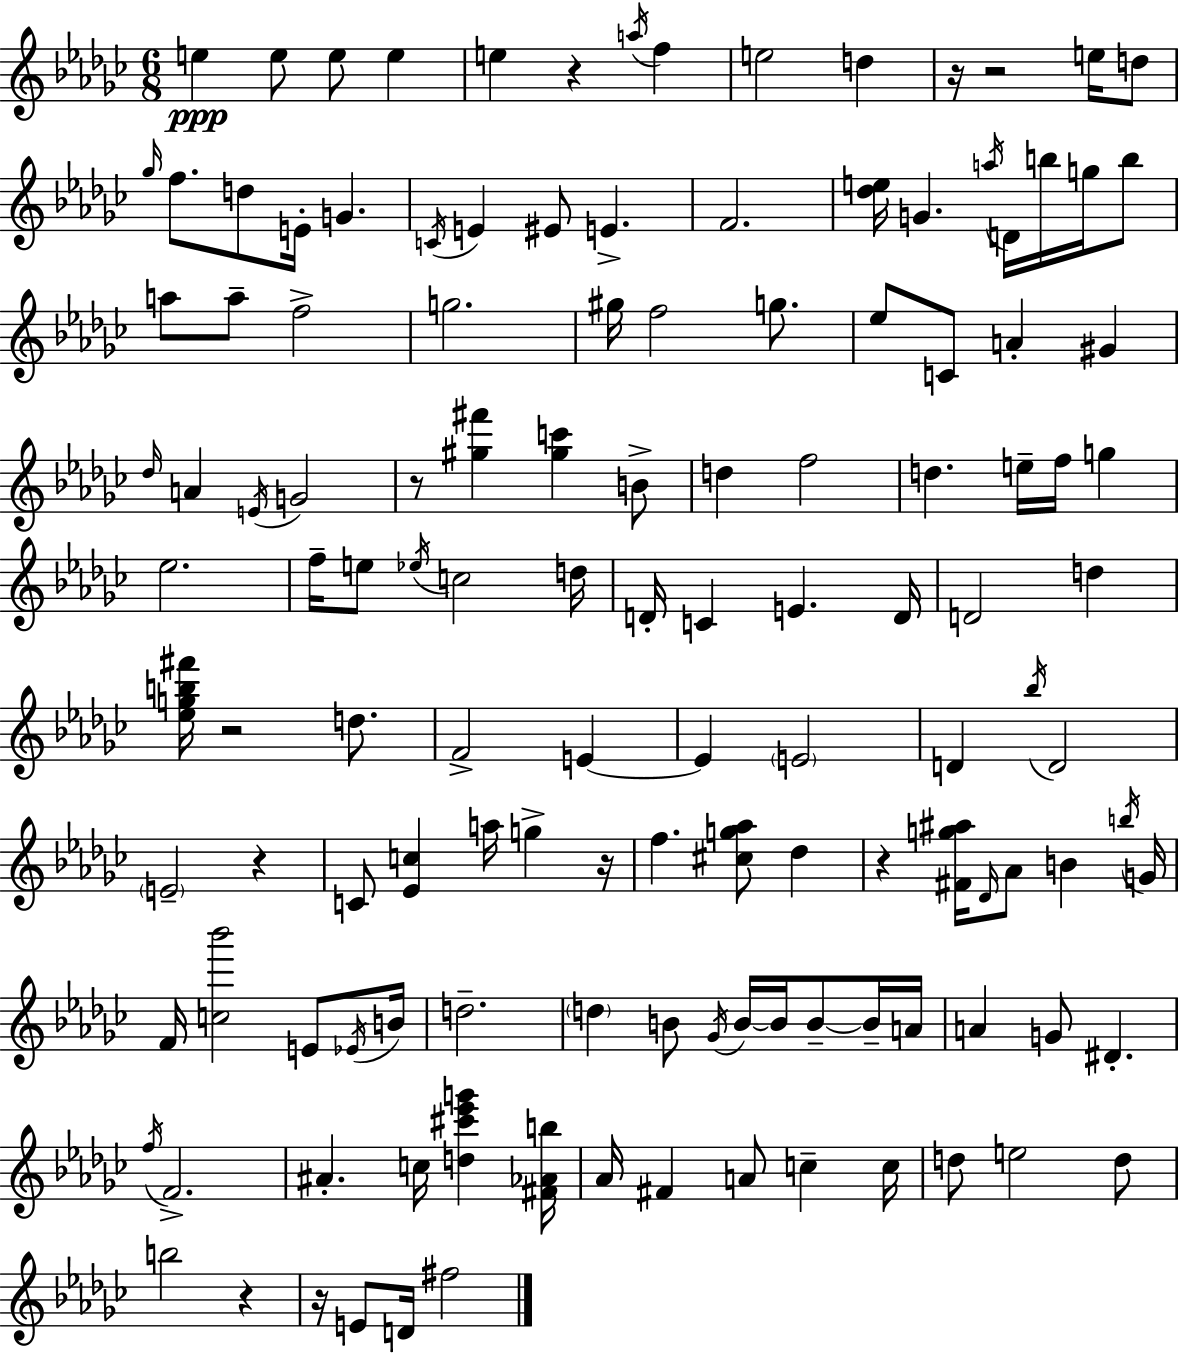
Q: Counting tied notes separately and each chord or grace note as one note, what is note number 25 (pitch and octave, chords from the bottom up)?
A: D4